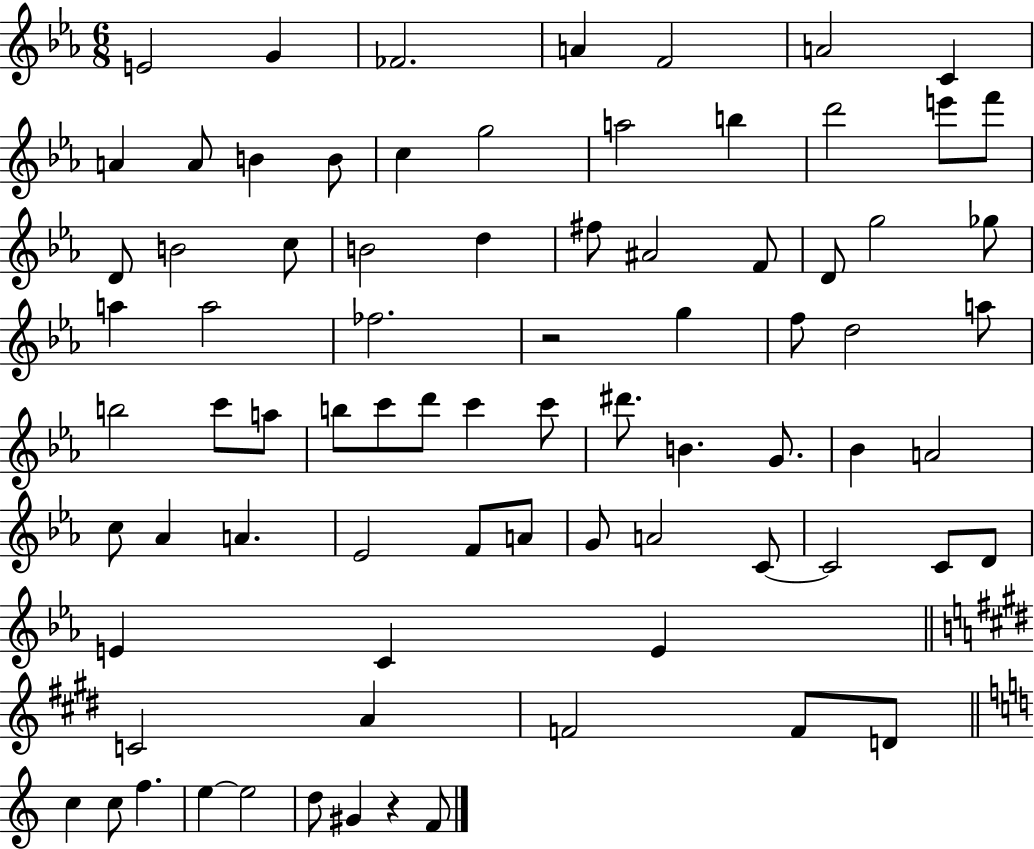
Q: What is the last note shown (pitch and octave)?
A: F4